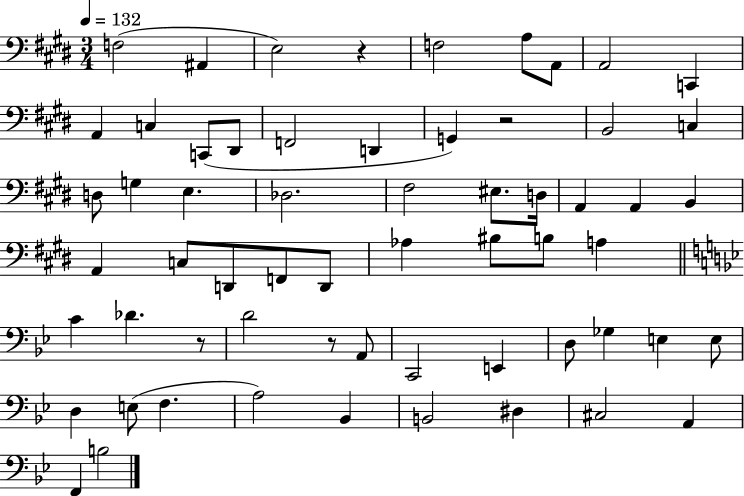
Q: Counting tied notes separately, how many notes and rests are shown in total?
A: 61